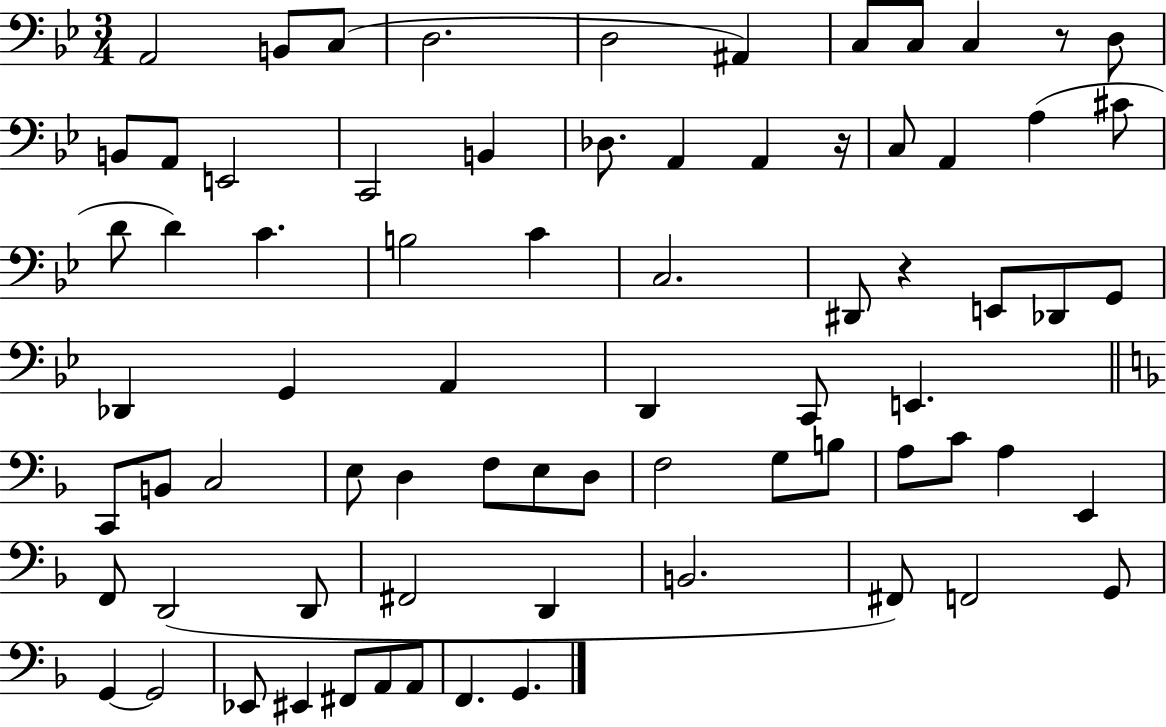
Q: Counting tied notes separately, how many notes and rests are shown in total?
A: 74